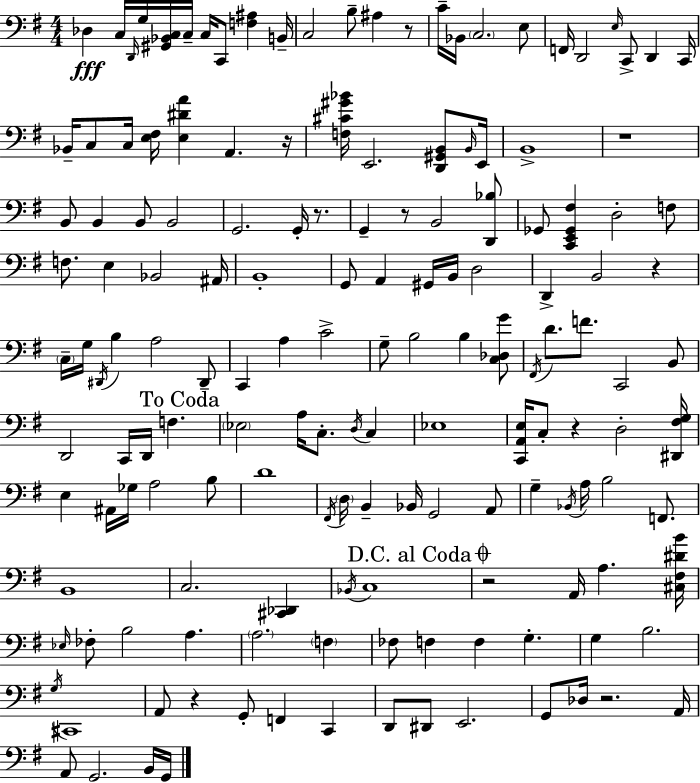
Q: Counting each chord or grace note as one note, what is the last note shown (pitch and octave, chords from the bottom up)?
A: G2